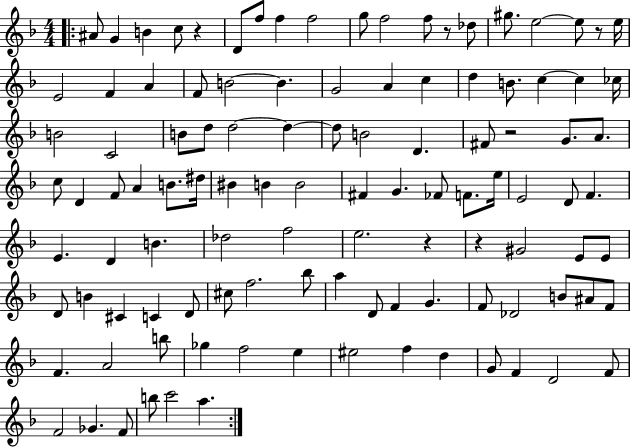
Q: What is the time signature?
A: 4/4